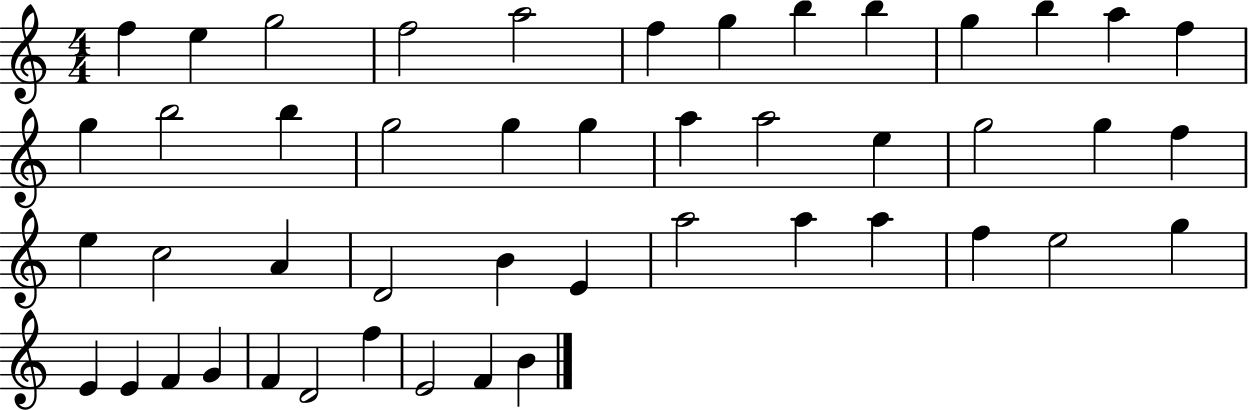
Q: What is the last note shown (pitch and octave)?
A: B4